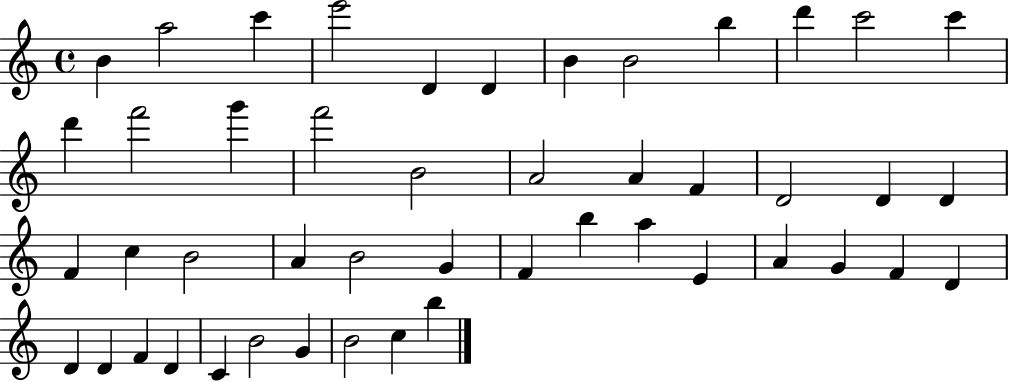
X:1
T:
M:C
L:1/8
K:C
B2 a4 c'2 | e'4 D2 D2 | B2 B4 b2 | d'2 c'4 c'2 |
d'2 f'4 g'2 | f'4 B4 | A4 A2 F2 | D4 D2 D2 |
F2 c2 B4 | A2 B4 G2 | F2 b2 a2 E2 | A2 G2 F2 D2 |
D2 D2 F2 D2 | C2 B4 G2 | B4 c2 b2 |]